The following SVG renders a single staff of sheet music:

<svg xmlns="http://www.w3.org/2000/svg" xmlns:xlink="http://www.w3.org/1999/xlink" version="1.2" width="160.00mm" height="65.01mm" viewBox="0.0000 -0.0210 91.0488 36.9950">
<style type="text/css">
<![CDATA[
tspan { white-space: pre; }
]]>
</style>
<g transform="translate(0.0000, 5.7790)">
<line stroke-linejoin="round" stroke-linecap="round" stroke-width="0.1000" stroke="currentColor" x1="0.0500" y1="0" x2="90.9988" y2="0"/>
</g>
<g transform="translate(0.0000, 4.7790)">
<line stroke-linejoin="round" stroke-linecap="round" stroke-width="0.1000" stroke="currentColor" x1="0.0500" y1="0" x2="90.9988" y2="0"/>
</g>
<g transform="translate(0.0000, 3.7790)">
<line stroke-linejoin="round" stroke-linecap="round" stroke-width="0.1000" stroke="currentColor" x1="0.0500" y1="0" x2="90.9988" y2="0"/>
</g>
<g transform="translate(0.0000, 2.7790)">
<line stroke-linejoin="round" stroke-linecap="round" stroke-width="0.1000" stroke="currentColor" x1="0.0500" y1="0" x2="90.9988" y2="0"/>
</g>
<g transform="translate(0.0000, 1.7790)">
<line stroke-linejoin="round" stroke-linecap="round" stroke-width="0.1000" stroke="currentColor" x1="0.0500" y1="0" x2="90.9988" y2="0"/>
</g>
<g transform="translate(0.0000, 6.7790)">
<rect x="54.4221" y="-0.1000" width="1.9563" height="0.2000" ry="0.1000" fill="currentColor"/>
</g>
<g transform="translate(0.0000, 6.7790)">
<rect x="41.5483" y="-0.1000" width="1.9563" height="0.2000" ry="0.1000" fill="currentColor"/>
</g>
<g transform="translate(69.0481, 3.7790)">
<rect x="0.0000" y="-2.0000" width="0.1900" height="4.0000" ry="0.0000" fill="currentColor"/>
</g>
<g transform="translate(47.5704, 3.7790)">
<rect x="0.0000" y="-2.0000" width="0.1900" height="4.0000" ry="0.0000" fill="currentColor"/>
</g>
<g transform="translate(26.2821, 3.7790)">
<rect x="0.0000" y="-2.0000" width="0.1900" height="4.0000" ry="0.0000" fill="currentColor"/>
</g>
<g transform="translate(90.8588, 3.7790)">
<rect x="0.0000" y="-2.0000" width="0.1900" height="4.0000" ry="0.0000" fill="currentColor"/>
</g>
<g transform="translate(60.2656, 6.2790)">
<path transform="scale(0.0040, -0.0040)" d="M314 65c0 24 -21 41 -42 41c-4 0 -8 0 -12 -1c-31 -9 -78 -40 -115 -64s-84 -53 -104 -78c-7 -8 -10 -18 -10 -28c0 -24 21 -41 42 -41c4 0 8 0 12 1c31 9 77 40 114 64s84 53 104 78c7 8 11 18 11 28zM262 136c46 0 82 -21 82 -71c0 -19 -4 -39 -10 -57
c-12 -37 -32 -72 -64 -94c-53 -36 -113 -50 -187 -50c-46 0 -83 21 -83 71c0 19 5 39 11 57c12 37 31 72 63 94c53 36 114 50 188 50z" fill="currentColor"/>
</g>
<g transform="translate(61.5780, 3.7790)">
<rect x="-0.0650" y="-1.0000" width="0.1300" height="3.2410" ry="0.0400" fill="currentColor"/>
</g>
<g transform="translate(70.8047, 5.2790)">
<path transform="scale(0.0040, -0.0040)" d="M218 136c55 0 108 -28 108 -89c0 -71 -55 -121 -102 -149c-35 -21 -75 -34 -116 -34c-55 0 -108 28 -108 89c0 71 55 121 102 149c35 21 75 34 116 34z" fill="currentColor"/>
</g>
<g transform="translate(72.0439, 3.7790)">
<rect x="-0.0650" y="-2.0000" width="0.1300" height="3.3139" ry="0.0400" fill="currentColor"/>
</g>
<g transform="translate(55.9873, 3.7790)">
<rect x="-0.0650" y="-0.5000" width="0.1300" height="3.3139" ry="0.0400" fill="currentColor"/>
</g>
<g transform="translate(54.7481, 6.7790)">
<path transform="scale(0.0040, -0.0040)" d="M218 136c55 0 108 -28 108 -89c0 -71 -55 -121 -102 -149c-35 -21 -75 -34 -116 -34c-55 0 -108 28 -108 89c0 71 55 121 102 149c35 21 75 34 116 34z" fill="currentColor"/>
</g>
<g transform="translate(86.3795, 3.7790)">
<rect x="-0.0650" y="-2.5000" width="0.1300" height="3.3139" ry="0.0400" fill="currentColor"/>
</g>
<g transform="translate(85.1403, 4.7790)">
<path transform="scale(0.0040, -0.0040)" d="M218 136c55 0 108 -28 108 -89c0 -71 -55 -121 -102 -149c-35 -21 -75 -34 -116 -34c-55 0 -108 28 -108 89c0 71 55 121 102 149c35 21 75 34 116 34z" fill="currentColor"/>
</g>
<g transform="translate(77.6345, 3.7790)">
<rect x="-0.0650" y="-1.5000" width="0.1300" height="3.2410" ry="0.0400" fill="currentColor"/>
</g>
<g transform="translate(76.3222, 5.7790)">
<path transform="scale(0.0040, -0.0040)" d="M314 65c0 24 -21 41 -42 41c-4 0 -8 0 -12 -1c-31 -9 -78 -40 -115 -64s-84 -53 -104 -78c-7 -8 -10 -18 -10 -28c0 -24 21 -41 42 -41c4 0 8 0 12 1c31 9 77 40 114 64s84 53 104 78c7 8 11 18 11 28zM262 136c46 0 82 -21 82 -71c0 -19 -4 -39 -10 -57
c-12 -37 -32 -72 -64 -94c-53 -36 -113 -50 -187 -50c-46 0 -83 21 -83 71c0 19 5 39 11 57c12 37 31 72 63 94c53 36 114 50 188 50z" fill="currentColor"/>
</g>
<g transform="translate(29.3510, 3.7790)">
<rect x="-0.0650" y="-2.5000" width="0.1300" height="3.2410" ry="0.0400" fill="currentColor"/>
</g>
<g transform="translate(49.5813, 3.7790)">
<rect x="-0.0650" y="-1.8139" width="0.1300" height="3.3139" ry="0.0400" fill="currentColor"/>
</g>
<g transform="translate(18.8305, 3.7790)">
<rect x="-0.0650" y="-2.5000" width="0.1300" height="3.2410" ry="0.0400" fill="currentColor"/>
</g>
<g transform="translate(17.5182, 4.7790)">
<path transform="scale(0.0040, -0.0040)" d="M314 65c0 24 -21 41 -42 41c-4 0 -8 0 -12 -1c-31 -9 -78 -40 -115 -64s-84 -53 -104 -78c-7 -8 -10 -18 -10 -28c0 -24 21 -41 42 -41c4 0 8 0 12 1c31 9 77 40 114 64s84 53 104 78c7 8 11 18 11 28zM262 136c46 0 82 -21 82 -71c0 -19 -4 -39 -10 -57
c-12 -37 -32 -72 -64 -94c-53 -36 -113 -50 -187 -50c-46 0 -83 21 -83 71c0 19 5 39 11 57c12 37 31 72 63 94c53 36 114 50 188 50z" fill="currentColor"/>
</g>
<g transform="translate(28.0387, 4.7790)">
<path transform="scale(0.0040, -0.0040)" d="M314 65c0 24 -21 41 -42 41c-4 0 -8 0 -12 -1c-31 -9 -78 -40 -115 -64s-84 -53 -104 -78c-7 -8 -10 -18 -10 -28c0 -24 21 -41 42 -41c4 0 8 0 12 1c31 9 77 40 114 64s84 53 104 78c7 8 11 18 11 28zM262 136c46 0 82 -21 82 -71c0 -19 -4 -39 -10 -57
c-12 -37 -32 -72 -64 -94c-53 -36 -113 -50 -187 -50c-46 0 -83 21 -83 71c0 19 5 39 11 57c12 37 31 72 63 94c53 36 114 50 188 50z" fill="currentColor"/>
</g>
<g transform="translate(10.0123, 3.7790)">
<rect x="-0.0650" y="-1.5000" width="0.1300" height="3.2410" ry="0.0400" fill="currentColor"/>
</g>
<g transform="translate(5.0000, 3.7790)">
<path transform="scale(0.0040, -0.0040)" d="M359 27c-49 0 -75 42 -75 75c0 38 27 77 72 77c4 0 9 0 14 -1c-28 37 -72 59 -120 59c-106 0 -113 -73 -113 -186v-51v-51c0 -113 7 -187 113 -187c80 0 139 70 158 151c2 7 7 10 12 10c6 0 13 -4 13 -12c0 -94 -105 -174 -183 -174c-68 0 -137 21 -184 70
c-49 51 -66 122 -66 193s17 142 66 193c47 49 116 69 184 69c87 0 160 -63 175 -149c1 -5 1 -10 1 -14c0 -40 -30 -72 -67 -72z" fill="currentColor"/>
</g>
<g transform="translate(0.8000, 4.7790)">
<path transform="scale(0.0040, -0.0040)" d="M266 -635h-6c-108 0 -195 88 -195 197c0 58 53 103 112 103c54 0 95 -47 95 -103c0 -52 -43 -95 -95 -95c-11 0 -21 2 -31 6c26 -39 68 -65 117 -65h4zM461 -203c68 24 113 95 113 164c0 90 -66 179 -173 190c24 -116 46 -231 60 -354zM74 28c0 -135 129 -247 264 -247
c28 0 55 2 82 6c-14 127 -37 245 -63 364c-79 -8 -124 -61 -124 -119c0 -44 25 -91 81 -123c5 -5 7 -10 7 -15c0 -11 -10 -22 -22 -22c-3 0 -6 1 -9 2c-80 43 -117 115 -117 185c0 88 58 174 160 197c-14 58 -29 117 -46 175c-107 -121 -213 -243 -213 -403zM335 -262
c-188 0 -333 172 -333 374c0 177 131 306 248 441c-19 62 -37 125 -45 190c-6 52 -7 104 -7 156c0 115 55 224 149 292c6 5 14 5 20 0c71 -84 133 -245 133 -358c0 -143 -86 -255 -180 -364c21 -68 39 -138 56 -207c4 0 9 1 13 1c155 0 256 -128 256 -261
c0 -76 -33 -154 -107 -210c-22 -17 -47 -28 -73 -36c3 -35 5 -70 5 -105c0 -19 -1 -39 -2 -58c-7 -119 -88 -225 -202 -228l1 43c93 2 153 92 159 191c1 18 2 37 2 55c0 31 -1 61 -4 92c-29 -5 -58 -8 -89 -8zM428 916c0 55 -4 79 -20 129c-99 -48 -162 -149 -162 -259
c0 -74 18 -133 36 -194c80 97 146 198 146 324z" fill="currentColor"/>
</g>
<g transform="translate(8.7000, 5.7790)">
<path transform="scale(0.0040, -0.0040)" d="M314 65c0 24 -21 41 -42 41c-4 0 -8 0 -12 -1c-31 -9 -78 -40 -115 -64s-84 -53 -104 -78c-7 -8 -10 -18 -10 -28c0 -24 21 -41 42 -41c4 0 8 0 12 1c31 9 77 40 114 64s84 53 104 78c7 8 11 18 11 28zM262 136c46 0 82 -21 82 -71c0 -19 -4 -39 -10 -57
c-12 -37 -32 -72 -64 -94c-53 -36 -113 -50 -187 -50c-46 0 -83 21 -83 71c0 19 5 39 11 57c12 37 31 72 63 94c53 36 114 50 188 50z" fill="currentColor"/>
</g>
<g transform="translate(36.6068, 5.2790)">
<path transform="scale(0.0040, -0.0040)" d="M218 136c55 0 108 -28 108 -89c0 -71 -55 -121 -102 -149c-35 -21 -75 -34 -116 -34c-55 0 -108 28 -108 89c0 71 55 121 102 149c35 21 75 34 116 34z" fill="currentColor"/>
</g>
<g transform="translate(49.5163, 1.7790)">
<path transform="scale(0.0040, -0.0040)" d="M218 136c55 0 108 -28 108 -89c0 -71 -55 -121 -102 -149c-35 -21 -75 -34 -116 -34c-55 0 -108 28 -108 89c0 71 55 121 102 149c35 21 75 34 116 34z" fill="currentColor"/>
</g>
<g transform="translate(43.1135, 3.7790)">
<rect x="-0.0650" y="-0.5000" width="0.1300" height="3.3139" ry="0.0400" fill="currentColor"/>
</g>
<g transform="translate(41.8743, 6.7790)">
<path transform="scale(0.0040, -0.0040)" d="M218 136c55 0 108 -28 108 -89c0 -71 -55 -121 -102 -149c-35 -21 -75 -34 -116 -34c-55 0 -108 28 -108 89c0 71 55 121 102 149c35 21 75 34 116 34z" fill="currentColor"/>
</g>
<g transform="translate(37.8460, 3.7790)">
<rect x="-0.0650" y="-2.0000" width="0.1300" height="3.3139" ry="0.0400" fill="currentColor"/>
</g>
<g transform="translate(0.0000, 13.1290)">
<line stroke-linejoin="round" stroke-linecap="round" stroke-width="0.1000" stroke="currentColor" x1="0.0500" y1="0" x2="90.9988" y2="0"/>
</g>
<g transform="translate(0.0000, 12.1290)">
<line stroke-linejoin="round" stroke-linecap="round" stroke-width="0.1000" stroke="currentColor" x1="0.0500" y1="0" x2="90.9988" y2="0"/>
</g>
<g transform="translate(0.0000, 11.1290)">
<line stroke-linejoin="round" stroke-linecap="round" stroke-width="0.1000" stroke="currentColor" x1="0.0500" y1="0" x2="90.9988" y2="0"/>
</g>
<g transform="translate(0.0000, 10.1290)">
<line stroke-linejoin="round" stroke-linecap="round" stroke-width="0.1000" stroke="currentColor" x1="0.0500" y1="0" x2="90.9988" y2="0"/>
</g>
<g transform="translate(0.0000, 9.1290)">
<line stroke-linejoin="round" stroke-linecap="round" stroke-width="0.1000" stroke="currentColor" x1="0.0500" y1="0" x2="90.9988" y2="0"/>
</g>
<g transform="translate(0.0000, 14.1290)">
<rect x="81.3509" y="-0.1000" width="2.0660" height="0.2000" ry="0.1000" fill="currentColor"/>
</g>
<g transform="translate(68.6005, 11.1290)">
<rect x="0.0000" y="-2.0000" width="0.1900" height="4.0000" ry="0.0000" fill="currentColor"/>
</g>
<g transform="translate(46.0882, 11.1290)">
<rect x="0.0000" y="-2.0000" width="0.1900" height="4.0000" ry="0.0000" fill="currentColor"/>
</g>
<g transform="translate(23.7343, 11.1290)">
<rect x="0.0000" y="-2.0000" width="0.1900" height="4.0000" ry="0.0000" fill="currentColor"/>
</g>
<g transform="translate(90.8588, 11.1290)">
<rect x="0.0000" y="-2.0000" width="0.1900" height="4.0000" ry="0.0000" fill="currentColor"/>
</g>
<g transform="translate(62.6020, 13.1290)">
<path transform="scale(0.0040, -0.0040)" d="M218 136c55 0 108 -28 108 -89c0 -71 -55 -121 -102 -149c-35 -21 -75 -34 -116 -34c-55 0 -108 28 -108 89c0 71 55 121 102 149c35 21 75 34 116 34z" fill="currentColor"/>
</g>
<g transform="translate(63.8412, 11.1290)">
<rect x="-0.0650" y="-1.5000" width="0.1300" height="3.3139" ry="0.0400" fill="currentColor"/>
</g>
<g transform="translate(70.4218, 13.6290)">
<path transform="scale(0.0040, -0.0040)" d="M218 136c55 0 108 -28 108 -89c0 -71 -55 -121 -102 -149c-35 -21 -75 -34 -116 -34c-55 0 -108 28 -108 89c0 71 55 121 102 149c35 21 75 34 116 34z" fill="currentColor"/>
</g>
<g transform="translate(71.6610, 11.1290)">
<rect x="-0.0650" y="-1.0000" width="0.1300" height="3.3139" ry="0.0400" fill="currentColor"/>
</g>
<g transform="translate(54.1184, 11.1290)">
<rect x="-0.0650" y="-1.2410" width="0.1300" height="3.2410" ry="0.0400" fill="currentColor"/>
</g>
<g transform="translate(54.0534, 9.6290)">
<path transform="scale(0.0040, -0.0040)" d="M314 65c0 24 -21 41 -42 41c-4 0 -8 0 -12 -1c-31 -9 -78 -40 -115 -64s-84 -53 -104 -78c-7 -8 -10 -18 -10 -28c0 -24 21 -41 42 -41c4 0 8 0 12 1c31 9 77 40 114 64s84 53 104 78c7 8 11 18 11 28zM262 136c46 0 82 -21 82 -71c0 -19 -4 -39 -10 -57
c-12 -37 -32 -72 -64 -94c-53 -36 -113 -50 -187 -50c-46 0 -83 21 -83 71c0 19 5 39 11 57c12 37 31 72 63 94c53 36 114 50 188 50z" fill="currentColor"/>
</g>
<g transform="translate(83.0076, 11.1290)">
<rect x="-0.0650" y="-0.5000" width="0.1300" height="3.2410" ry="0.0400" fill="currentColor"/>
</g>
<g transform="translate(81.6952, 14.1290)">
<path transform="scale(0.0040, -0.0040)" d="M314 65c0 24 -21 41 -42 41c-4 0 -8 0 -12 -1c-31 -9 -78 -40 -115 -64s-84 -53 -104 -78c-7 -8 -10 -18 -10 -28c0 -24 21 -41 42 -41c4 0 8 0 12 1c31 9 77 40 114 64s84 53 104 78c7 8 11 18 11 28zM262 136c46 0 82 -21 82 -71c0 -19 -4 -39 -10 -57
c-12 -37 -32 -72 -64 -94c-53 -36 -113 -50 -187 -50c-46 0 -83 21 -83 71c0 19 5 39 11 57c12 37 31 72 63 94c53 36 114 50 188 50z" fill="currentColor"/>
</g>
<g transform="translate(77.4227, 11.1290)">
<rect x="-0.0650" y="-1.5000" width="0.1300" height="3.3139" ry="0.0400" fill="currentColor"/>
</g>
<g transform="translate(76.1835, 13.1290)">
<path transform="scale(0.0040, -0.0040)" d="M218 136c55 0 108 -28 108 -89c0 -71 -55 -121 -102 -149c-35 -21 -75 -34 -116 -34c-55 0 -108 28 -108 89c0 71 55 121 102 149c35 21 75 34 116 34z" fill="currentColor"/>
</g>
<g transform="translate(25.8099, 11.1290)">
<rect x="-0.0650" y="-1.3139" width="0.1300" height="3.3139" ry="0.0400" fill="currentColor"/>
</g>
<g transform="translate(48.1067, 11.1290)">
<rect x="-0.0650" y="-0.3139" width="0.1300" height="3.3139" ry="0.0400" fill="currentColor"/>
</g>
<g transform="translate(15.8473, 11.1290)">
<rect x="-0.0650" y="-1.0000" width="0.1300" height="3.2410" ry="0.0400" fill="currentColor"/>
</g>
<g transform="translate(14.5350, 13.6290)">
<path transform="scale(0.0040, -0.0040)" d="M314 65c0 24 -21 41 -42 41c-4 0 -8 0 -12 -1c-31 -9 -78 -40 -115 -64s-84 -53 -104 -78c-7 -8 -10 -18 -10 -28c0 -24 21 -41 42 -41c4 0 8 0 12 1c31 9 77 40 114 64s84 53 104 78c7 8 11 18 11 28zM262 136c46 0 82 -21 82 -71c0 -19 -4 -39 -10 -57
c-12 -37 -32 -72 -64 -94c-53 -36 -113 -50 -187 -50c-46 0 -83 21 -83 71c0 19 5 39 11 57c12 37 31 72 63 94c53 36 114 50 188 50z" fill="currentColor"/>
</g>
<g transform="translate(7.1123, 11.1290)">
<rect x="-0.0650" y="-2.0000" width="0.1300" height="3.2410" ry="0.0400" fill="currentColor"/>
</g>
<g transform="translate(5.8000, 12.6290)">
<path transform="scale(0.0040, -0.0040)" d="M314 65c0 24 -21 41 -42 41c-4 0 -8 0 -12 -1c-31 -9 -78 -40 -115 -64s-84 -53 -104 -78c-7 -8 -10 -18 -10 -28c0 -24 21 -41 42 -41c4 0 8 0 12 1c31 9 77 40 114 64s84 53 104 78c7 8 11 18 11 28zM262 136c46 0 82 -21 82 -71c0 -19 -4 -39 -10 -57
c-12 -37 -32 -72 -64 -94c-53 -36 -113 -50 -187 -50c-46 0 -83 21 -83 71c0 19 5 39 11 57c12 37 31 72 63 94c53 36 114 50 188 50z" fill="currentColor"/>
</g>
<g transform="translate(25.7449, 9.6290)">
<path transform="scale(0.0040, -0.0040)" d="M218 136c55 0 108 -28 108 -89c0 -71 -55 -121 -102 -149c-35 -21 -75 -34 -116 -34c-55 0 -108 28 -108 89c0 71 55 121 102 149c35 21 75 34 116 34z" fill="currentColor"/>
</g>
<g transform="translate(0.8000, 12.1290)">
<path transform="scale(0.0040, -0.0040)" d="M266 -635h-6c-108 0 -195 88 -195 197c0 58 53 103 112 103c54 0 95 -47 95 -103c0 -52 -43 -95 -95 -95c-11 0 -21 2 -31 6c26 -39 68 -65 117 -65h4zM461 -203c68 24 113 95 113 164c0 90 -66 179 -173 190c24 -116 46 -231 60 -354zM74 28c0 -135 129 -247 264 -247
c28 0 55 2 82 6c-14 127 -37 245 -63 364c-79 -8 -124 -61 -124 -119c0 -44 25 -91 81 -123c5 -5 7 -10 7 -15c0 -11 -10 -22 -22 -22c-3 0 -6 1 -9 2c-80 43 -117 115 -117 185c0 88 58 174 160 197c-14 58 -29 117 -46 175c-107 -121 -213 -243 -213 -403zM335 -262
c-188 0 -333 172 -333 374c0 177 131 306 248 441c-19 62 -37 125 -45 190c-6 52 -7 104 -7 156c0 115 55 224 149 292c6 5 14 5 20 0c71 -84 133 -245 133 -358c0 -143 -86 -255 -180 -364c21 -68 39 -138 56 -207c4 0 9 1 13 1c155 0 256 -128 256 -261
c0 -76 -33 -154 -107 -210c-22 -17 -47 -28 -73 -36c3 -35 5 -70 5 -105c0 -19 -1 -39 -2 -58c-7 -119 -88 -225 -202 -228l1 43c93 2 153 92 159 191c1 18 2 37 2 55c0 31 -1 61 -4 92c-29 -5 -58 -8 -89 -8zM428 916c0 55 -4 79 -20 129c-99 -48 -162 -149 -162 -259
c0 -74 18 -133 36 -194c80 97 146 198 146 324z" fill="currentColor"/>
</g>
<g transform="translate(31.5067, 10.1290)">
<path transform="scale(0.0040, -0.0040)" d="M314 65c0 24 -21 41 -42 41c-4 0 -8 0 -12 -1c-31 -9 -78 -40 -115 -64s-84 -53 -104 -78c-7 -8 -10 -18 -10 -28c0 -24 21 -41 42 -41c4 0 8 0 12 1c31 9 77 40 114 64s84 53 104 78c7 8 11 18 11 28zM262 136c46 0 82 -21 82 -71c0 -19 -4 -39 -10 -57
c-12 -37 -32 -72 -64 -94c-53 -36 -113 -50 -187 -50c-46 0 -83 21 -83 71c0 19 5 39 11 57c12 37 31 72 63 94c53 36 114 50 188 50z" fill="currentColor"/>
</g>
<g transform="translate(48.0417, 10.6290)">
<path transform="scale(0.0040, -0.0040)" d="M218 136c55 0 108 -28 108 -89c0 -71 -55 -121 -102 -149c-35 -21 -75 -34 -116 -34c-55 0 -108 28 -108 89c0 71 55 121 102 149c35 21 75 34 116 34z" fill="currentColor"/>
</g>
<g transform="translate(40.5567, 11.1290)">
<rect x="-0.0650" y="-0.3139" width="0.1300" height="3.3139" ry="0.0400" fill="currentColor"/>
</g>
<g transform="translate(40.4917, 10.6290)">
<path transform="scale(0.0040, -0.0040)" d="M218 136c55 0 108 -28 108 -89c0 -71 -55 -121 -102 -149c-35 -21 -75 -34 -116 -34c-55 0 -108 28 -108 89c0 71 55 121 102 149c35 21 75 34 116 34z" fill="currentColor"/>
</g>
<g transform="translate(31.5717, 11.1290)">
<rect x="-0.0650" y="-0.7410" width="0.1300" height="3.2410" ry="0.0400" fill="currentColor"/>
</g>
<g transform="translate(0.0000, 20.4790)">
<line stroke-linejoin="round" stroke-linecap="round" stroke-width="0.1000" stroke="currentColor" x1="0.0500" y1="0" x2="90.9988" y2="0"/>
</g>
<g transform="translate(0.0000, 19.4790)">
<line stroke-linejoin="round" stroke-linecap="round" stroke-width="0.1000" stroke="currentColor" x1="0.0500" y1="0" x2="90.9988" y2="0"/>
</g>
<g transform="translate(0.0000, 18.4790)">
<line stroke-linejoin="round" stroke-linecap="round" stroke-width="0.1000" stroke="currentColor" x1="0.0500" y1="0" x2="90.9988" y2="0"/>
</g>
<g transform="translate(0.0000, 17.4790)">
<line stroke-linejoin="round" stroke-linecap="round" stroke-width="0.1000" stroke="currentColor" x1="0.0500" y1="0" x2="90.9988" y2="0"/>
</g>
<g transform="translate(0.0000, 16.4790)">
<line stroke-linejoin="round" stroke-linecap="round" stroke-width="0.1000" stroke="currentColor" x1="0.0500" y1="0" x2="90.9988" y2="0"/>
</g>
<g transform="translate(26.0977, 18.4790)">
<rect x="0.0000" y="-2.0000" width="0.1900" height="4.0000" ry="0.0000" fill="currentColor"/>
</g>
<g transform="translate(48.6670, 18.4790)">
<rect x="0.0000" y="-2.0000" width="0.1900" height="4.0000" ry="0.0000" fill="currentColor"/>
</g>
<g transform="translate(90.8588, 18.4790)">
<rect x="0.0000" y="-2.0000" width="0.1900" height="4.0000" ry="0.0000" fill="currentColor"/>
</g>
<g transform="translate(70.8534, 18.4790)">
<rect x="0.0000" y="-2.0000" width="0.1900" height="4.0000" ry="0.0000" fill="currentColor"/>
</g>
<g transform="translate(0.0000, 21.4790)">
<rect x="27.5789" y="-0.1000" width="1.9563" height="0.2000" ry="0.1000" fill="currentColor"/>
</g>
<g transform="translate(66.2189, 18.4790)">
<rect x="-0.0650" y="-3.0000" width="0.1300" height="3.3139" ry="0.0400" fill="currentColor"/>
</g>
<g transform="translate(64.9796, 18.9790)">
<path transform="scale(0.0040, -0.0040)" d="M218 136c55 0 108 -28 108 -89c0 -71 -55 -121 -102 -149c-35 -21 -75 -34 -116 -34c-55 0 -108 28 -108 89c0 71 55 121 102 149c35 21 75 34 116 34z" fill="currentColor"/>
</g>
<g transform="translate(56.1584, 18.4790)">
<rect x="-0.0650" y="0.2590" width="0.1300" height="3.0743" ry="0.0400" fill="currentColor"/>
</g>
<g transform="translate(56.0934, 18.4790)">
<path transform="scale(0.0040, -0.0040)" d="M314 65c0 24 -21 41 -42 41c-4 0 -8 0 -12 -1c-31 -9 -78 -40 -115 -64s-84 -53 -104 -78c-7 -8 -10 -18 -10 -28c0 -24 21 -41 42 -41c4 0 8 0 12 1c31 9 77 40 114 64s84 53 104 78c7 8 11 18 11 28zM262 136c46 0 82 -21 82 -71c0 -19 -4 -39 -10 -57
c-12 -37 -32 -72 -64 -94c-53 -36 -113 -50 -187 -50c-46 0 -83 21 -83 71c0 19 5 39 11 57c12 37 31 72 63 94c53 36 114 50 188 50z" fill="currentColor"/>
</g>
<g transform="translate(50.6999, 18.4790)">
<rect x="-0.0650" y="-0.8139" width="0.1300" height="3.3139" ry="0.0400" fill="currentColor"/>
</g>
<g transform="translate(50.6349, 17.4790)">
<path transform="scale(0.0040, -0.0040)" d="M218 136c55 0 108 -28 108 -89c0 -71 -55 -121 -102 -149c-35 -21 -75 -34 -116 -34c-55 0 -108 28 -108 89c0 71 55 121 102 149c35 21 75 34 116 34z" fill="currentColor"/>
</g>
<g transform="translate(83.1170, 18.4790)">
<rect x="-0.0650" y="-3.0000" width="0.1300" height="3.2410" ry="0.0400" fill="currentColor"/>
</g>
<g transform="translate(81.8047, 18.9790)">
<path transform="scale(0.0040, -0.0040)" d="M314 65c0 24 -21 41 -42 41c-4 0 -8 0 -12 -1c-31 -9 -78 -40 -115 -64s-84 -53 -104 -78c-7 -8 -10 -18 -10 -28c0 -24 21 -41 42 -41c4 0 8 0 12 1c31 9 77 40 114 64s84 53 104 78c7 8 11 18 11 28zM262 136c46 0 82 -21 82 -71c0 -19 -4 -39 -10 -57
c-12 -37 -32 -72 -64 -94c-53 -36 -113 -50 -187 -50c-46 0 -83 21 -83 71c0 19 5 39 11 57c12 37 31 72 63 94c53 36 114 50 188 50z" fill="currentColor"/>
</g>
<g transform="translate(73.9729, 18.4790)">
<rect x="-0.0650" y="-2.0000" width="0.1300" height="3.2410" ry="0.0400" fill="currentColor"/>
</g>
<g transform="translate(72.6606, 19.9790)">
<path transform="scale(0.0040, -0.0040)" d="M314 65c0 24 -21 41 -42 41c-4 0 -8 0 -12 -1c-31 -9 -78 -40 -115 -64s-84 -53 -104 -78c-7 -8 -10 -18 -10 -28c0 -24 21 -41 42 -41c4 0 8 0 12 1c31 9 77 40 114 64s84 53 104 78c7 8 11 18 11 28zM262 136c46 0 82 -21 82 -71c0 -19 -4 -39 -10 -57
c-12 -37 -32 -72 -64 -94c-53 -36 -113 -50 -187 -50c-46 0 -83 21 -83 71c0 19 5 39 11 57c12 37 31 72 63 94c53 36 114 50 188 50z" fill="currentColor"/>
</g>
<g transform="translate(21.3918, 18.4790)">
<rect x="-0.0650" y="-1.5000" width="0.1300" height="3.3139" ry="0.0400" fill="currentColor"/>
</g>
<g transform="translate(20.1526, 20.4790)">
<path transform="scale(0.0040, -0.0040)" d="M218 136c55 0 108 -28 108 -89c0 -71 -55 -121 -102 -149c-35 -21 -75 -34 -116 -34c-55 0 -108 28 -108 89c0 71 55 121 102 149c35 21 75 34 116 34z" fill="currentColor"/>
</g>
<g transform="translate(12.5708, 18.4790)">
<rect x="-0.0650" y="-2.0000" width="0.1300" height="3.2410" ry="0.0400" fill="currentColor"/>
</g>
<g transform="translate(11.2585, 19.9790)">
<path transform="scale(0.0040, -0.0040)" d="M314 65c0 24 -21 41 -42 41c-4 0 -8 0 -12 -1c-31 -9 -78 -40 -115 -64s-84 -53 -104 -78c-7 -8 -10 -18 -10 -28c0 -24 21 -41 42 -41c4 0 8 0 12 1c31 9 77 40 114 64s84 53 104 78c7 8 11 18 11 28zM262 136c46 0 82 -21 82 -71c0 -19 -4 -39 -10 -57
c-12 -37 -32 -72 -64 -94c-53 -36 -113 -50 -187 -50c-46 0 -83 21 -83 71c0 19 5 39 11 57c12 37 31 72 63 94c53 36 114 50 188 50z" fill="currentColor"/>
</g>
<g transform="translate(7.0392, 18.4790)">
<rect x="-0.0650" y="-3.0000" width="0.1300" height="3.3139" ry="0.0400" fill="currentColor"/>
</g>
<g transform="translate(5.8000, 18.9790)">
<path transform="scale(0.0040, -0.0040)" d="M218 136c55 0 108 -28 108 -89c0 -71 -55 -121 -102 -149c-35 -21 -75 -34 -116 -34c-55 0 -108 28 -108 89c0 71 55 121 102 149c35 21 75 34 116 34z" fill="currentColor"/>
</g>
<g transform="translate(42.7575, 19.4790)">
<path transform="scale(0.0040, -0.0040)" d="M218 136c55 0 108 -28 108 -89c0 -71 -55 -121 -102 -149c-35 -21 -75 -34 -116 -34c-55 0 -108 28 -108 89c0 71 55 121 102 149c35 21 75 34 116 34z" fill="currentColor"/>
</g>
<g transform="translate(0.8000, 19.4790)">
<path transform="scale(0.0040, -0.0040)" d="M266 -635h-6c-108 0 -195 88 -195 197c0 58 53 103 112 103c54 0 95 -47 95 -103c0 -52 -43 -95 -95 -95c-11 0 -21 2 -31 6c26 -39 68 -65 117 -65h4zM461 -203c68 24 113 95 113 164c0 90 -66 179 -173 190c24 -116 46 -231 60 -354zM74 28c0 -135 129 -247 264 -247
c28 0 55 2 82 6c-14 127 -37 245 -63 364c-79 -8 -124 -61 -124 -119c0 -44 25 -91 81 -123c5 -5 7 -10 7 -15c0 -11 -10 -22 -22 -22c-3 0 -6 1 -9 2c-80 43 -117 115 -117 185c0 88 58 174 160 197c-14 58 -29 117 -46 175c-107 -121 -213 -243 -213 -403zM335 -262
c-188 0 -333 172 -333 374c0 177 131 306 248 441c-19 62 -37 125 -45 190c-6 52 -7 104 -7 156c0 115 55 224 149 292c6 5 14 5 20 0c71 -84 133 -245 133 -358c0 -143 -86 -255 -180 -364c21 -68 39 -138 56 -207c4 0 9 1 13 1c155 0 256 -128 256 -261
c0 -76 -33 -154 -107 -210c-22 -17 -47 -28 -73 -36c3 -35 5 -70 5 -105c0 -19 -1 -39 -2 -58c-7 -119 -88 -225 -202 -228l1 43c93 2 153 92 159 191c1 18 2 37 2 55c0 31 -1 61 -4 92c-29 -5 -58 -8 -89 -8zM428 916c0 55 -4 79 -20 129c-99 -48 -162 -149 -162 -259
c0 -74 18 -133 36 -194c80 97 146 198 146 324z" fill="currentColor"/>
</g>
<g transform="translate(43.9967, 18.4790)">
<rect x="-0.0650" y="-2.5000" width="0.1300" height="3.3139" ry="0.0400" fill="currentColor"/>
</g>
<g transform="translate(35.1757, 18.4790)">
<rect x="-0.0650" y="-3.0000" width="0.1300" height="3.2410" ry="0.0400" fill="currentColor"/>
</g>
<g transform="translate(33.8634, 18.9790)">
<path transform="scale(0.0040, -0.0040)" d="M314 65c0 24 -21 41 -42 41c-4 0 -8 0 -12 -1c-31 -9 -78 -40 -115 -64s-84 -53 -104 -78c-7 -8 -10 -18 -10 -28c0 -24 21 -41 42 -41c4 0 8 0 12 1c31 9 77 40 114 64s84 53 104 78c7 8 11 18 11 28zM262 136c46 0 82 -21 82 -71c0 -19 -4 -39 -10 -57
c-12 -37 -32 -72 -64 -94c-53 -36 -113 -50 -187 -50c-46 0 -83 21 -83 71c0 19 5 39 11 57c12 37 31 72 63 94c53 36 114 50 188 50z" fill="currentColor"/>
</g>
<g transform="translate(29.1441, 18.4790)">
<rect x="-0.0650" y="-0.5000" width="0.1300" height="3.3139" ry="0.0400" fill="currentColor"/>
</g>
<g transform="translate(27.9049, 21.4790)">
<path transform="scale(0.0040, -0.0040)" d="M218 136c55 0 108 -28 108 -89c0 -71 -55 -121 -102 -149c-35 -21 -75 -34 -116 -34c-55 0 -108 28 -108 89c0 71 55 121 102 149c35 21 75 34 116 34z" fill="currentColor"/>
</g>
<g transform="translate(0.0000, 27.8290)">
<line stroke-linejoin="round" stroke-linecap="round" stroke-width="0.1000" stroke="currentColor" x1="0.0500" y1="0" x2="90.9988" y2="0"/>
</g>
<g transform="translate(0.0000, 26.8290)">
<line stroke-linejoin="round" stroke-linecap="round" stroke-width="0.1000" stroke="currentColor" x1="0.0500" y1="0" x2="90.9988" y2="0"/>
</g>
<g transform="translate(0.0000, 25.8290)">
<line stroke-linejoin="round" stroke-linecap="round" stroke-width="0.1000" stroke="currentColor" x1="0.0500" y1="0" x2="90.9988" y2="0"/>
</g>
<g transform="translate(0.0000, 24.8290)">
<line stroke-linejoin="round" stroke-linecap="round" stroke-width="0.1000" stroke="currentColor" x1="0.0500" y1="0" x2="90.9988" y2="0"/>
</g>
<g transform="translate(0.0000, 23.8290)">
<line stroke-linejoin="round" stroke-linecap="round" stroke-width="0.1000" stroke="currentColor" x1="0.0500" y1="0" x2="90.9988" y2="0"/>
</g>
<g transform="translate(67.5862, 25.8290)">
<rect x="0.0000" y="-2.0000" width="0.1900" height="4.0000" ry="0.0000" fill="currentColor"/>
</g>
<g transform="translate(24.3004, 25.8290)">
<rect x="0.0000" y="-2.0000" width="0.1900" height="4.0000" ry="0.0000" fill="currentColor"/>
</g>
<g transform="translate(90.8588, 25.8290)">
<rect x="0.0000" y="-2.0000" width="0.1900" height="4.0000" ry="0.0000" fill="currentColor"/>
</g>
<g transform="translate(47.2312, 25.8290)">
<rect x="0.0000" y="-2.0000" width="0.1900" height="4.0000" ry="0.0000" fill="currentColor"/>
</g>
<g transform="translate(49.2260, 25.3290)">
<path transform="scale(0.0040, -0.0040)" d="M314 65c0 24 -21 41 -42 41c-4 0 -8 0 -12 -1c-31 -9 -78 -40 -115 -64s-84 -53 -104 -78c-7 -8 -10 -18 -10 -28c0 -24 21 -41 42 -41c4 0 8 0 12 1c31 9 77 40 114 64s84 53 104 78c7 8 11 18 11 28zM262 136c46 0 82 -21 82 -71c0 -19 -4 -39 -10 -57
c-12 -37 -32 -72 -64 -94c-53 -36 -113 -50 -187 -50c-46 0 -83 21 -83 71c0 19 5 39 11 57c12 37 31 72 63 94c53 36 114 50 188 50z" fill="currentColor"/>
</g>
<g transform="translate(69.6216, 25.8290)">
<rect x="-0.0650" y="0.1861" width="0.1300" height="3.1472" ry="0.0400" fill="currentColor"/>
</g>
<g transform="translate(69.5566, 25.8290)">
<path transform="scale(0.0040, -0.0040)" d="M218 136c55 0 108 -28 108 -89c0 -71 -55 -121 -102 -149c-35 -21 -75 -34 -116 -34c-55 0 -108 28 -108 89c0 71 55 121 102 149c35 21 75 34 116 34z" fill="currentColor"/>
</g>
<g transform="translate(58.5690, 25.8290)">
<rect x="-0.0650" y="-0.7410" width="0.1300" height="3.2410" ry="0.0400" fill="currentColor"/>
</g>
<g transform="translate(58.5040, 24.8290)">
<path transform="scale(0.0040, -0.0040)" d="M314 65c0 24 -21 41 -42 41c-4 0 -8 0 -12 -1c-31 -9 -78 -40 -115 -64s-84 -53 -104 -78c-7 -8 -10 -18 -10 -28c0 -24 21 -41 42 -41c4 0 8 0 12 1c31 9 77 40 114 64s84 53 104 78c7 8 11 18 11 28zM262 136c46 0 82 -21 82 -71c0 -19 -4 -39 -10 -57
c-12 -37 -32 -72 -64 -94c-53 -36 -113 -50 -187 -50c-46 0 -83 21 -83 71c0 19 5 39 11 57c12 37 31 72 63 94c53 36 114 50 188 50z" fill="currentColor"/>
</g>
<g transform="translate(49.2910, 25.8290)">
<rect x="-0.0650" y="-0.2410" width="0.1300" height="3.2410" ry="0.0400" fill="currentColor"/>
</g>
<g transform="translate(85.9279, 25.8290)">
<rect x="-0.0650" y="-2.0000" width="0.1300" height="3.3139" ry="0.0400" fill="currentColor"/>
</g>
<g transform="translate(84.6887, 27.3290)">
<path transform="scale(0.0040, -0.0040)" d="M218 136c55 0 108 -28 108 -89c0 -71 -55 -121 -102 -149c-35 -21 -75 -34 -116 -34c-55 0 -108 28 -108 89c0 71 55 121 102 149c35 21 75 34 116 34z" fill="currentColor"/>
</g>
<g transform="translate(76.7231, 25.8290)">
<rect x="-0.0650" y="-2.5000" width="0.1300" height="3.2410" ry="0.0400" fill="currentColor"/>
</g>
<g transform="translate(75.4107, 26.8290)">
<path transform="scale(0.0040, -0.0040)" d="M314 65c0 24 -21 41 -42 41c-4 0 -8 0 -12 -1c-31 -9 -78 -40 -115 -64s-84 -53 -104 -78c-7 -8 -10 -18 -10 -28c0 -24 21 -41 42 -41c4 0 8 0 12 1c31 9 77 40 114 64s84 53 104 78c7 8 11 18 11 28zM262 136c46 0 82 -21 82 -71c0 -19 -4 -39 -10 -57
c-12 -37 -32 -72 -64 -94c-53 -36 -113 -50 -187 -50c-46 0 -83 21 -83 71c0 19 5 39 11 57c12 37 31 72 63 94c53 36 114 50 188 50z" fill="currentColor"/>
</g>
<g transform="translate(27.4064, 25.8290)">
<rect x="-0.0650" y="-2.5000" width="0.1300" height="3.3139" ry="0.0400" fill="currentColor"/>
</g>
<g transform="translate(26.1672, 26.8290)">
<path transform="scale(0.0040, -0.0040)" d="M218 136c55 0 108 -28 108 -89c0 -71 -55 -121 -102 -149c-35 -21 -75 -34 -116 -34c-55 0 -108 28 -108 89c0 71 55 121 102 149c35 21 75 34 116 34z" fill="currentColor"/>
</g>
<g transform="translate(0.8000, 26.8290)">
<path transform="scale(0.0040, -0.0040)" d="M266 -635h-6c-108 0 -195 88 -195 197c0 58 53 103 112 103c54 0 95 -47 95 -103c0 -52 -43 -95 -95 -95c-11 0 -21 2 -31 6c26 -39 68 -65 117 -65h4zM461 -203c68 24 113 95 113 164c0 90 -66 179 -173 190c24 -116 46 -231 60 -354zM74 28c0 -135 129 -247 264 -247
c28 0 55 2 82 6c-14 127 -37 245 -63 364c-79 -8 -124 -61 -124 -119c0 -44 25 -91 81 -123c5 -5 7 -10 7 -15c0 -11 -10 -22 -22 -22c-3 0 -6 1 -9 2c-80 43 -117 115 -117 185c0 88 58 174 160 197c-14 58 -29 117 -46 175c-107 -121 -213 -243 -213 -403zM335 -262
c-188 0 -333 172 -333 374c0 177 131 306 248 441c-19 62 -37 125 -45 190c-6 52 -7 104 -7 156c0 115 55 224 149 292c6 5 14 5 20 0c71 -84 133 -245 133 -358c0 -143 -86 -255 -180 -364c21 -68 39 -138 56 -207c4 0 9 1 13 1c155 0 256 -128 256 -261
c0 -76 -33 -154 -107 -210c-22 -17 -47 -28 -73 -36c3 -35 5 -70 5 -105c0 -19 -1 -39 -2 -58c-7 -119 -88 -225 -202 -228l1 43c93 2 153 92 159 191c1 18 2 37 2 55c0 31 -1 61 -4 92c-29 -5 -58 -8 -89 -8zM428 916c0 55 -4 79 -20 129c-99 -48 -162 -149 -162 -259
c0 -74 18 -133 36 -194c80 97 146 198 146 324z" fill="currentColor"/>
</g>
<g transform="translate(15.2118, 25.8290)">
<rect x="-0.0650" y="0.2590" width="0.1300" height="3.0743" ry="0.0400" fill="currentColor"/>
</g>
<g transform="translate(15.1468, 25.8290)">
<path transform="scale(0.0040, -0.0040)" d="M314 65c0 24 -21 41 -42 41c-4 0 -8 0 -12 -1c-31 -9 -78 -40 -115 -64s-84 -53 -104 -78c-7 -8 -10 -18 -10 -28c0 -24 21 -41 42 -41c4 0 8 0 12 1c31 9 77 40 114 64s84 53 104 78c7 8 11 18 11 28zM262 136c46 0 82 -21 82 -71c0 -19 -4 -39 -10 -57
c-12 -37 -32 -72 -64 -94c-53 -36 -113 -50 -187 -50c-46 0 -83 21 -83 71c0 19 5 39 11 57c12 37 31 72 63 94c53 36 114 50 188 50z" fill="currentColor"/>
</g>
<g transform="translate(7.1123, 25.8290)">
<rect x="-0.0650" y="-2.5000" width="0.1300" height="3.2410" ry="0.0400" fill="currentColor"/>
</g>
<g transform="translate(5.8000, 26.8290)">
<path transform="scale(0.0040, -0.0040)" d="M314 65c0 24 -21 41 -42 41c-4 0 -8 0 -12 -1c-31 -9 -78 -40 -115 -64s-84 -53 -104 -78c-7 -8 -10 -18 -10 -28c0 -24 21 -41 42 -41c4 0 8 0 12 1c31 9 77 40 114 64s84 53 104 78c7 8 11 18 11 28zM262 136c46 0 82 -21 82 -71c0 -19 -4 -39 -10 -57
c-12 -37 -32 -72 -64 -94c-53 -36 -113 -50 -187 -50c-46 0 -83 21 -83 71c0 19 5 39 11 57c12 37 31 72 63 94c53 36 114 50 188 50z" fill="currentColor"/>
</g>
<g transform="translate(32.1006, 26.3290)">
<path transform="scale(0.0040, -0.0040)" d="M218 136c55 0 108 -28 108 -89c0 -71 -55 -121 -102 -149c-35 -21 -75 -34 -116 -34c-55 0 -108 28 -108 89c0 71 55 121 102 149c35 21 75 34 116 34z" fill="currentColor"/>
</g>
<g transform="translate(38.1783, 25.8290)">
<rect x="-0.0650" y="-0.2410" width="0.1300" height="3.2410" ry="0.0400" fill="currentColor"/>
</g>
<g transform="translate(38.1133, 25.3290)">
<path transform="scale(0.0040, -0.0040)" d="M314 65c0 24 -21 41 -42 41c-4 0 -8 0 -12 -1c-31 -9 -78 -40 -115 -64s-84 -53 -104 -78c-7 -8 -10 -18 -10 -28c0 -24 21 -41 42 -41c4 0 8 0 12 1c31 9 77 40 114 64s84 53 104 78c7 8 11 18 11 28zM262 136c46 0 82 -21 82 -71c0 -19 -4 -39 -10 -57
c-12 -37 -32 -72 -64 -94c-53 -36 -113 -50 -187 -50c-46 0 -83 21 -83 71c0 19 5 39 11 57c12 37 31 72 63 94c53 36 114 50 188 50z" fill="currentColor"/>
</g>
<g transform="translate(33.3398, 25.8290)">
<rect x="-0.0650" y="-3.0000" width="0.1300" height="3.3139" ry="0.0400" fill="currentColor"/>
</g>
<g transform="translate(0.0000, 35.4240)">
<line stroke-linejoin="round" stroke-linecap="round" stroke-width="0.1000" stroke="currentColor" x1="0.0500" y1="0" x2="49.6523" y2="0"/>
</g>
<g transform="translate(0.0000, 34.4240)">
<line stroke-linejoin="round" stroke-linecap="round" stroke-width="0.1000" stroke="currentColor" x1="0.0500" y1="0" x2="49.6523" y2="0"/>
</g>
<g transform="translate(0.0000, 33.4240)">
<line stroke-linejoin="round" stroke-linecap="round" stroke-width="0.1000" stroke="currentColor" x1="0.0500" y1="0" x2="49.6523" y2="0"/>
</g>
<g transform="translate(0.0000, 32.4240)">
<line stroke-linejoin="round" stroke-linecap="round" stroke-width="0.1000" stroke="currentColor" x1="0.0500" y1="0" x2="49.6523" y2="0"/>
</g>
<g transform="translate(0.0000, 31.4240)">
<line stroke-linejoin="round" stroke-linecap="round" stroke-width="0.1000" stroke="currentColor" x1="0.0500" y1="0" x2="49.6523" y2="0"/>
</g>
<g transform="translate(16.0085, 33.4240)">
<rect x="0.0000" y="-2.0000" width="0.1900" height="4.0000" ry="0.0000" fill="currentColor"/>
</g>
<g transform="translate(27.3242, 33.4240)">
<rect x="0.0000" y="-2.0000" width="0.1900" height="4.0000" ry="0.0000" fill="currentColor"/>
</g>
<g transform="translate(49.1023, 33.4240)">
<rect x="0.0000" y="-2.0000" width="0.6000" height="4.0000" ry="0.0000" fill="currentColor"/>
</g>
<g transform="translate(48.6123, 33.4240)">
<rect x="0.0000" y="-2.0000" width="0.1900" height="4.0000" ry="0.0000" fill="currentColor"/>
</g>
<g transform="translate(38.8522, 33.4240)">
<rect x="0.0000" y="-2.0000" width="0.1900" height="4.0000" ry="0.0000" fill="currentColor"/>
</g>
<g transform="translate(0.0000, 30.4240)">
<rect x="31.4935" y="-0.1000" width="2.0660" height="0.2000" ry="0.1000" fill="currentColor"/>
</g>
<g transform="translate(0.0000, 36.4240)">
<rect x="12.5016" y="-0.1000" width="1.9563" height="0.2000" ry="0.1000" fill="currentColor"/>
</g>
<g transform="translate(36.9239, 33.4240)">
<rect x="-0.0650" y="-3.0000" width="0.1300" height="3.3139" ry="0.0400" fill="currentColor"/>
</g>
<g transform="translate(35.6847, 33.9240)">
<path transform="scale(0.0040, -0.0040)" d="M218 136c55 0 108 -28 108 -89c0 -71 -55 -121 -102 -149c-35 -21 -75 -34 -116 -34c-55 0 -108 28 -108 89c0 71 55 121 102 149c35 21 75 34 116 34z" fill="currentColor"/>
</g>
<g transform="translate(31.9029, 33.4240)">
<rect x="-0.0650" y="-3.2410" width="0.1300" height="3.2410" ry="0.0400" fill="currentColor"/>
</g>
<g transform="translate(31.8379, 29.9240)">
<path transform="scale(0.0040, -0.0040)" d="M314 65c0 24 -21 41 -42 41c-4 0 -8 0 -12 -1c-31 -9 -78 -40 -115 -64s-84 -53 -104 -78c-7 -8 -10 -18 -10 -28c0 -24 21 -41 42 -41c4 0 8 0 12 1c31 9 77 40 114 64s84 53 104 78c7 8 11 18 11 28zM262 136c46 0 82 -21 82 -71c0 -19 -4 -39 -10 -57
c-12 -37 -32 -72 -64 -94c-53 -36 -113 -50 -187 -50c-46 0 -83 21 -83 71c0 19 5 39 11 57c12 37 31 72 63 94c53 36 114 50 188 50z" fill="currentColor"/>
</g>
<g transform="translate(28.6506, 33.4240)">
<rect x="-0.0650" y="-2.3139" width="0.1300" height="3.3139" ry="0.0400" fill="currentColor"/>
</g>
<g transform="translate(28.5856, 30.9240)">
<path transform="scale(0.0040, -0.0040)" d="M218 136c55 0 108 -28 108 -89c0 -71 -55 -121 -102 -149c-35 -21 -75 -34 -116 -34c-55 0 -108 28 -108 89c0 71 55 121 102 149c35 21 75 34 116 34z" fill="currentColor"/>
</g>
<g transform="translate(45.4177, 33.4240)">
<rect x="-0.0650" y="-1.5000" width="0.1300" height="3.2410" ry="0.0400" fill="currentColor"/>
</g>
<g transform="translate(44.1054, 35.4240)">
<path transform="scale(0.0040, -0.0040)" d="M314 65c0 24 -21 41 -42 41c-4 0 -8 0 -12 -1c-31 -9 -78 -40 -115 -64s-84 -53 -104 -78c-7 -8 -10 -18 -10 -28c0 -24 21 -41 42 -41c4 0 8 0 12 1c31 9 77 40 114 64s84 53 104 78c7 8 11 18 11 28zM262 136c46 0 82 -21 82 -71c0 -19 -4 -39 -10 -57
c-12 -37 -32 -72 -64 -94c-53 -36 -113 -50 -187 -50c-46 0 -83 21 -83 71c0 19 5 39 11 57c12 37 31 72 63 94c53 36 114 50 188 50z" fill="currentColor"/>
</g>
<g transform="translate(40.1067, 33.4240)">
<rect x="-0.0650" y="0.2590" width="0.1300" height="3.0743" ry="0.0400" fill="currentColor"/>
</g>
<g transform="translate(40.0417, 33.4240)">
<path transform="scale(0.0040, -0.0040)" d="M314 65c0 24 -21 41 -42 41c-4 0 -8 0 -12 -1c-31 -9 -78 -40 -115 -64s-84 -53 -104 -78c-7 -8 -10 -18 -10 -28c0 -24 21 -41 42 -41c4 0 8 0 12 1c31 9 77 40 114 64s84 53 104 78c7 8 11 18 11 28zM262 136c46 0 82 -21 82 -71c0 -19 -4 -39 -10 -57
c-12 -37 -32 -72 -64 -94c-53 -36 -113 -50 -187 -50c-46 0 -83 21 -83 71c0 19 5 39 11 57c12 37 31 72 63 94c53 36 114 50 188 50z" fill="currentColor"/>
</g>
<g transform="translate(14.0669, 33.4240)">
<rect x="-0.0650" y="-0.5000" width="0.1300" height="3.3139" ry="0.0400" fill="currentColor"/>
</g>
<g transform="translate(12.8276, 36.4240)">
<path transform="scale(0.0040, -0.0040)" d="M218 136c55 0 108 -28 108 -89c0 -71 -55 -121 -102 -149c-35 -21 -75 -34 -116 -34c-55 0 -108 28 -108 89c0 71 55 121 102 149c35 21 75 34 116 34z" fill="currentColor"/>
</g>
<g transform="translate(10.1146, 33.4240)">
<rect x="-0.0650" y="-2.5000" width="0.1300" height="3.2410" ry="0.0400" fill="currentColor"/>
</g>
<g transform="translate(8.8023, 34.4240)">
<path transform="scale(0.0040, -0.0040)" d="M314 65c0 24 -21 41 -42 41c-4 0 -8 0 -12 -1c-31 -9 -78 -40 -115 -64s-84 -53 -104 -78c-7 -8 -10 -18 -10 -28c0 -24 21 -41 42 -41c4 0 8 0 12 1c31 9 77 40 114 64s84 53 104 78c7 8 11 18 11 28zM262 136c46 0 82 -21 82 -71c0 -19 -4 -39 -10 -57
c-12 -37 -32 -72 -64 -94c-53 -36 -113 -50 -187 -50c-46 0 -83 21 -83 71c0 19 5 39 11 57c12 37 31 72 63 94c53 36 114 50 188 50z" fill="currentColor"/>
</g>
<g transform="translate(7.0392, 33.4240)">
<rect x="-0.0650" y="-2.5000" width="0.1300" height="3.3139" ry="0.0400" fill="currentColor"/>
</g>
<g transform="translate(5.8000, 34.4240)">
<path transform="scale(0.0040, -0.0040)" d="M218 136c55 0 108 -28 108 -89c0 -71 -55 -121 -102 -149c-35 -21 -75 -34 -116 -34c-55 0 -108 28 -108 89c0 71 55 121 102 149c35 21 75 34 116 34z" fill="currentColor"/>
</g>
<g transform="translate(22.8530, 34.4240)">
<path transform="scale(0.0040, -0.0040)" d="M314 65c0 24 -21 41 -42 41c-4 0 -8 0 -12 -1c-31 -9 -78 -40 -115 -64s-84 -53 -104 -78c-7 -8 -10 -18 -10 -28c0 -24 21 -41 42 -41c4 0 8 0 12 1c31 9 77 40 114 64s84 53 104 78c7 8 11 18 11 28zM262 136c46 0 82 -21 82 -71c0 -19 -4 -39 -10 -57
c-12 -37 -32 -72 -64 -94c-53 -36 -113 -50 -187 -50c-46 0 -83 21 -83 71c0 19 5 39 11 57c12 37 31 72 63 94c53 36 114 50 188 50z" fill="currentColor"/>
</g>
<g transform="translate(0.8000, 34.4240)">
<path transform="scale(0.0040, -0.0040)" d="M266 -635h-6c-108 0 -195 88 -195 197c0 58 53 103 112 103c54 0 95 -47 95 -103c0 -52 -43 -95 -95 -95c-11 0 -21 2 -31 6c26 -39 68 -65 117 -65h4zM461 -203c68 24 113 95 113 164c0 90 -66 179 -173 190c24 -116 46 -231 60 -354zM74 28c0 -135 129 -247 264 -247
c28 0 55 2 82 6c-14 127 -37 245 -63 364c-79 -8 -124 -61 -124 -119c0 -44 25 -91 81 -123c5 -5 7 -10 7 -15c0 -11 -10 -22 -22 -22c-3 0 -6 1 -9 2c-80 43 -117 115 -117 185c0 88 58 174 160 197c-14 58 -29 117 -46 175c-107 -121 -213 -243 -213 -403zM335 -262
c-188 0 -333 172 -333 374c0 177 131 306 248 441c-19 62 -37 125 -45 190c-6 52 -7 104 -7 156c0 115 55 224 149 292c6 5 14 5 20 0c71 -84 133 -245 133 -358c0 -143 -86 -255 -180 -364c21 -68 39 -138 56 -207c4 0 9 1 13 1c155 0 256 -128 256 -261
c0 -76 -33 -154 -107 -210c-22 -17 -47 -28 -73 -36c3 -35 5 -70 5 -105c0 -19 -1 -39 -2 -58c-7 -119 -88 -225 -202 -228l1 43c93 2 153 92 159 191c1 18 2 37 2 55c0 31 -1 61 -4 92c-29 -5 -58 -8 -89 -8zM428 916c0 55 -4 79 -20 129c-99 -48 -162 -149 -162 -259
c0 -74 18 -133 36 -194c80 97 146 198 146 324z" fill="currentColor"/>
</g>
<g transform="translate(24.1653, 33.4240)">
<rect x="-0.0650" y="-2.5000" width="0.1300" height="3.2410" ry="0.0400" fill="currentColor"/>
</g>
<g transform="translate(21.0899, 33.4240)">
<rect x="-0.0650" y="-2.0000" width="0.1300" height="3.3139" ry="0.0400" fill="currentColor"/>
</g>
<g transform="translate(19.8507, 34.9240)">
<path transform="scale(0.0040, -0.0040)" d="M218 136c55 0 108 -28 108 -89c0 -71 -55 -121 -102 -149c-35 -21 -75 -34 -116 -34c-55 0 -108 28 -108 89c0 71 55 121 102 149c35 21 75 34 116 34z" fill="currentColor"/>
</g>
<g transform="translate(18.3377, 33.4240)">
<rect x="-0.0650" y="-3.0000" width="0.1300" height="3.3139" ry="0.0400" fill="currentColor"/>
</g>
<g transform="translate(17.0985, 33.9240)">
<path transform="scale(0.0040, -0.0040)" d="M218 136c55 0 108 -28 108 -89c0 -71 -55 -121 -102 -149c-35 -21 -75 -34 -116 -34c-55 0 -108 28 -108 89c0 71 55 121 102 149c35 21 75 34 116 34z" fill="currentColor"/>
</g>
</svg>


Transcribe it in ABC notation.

X:1
T:
M:C
L:1/8
K:C
E4 G4 | G4 F2 C2 | f2 C2 D4 | F2 E4 G2 |
F4 D4 | e2 d4 c2 | c2 e4 E2 | D2 E2 C4 |
A2 F4 E2 | C2 A4 G2 | d2 B4 A2 | F4 A4 |
G4 B4 | G2 A2 c4 | c4 d4 | B2 G4 F2 |
G2 G4 C2 | A2 F2 G4 | g2 b4 A2 | B4 E4 |]